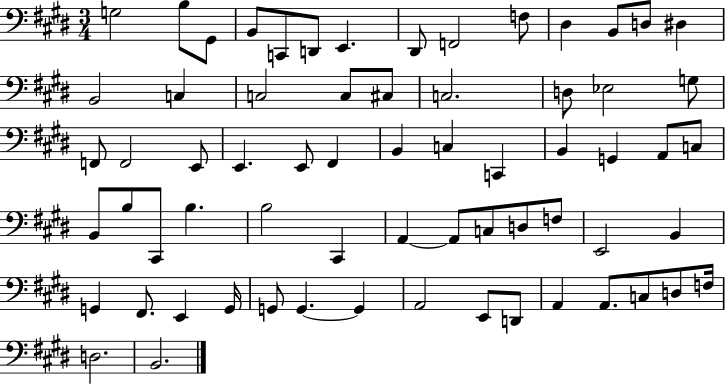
X:1
T:
M:3/4
L:1/8
K:E clef=bass
=G,4 B, ^G,, | B,, =C,, =D,, E,,3 | D,, =F,,4 =F, | D,2 B,, =D, ^D,2 |
B,,4 =C,2 | =C,4 =C, ^C, | =C,6 | =D, _E,4 =G, |
=F,, =F,,4 E,, | E,,3 E,, F,,2 | B,,2 =C,2 =C,,2 | B,,2 =G,,2 A,, =C, |
B,, B, C,, B,3 | B,4 C,,2 | A,,2- A,, =C, =D, =F, | E,,4 B,,2 |
=G,,2 F,,3/2 E,,2 =G,,/2 | =G,, =G,,3- =G,,2 | A,,4 E,, =D,, | A,,2 A,,3/2 =C, =D, =F,/2 |
=D,6 | B,,6 |]